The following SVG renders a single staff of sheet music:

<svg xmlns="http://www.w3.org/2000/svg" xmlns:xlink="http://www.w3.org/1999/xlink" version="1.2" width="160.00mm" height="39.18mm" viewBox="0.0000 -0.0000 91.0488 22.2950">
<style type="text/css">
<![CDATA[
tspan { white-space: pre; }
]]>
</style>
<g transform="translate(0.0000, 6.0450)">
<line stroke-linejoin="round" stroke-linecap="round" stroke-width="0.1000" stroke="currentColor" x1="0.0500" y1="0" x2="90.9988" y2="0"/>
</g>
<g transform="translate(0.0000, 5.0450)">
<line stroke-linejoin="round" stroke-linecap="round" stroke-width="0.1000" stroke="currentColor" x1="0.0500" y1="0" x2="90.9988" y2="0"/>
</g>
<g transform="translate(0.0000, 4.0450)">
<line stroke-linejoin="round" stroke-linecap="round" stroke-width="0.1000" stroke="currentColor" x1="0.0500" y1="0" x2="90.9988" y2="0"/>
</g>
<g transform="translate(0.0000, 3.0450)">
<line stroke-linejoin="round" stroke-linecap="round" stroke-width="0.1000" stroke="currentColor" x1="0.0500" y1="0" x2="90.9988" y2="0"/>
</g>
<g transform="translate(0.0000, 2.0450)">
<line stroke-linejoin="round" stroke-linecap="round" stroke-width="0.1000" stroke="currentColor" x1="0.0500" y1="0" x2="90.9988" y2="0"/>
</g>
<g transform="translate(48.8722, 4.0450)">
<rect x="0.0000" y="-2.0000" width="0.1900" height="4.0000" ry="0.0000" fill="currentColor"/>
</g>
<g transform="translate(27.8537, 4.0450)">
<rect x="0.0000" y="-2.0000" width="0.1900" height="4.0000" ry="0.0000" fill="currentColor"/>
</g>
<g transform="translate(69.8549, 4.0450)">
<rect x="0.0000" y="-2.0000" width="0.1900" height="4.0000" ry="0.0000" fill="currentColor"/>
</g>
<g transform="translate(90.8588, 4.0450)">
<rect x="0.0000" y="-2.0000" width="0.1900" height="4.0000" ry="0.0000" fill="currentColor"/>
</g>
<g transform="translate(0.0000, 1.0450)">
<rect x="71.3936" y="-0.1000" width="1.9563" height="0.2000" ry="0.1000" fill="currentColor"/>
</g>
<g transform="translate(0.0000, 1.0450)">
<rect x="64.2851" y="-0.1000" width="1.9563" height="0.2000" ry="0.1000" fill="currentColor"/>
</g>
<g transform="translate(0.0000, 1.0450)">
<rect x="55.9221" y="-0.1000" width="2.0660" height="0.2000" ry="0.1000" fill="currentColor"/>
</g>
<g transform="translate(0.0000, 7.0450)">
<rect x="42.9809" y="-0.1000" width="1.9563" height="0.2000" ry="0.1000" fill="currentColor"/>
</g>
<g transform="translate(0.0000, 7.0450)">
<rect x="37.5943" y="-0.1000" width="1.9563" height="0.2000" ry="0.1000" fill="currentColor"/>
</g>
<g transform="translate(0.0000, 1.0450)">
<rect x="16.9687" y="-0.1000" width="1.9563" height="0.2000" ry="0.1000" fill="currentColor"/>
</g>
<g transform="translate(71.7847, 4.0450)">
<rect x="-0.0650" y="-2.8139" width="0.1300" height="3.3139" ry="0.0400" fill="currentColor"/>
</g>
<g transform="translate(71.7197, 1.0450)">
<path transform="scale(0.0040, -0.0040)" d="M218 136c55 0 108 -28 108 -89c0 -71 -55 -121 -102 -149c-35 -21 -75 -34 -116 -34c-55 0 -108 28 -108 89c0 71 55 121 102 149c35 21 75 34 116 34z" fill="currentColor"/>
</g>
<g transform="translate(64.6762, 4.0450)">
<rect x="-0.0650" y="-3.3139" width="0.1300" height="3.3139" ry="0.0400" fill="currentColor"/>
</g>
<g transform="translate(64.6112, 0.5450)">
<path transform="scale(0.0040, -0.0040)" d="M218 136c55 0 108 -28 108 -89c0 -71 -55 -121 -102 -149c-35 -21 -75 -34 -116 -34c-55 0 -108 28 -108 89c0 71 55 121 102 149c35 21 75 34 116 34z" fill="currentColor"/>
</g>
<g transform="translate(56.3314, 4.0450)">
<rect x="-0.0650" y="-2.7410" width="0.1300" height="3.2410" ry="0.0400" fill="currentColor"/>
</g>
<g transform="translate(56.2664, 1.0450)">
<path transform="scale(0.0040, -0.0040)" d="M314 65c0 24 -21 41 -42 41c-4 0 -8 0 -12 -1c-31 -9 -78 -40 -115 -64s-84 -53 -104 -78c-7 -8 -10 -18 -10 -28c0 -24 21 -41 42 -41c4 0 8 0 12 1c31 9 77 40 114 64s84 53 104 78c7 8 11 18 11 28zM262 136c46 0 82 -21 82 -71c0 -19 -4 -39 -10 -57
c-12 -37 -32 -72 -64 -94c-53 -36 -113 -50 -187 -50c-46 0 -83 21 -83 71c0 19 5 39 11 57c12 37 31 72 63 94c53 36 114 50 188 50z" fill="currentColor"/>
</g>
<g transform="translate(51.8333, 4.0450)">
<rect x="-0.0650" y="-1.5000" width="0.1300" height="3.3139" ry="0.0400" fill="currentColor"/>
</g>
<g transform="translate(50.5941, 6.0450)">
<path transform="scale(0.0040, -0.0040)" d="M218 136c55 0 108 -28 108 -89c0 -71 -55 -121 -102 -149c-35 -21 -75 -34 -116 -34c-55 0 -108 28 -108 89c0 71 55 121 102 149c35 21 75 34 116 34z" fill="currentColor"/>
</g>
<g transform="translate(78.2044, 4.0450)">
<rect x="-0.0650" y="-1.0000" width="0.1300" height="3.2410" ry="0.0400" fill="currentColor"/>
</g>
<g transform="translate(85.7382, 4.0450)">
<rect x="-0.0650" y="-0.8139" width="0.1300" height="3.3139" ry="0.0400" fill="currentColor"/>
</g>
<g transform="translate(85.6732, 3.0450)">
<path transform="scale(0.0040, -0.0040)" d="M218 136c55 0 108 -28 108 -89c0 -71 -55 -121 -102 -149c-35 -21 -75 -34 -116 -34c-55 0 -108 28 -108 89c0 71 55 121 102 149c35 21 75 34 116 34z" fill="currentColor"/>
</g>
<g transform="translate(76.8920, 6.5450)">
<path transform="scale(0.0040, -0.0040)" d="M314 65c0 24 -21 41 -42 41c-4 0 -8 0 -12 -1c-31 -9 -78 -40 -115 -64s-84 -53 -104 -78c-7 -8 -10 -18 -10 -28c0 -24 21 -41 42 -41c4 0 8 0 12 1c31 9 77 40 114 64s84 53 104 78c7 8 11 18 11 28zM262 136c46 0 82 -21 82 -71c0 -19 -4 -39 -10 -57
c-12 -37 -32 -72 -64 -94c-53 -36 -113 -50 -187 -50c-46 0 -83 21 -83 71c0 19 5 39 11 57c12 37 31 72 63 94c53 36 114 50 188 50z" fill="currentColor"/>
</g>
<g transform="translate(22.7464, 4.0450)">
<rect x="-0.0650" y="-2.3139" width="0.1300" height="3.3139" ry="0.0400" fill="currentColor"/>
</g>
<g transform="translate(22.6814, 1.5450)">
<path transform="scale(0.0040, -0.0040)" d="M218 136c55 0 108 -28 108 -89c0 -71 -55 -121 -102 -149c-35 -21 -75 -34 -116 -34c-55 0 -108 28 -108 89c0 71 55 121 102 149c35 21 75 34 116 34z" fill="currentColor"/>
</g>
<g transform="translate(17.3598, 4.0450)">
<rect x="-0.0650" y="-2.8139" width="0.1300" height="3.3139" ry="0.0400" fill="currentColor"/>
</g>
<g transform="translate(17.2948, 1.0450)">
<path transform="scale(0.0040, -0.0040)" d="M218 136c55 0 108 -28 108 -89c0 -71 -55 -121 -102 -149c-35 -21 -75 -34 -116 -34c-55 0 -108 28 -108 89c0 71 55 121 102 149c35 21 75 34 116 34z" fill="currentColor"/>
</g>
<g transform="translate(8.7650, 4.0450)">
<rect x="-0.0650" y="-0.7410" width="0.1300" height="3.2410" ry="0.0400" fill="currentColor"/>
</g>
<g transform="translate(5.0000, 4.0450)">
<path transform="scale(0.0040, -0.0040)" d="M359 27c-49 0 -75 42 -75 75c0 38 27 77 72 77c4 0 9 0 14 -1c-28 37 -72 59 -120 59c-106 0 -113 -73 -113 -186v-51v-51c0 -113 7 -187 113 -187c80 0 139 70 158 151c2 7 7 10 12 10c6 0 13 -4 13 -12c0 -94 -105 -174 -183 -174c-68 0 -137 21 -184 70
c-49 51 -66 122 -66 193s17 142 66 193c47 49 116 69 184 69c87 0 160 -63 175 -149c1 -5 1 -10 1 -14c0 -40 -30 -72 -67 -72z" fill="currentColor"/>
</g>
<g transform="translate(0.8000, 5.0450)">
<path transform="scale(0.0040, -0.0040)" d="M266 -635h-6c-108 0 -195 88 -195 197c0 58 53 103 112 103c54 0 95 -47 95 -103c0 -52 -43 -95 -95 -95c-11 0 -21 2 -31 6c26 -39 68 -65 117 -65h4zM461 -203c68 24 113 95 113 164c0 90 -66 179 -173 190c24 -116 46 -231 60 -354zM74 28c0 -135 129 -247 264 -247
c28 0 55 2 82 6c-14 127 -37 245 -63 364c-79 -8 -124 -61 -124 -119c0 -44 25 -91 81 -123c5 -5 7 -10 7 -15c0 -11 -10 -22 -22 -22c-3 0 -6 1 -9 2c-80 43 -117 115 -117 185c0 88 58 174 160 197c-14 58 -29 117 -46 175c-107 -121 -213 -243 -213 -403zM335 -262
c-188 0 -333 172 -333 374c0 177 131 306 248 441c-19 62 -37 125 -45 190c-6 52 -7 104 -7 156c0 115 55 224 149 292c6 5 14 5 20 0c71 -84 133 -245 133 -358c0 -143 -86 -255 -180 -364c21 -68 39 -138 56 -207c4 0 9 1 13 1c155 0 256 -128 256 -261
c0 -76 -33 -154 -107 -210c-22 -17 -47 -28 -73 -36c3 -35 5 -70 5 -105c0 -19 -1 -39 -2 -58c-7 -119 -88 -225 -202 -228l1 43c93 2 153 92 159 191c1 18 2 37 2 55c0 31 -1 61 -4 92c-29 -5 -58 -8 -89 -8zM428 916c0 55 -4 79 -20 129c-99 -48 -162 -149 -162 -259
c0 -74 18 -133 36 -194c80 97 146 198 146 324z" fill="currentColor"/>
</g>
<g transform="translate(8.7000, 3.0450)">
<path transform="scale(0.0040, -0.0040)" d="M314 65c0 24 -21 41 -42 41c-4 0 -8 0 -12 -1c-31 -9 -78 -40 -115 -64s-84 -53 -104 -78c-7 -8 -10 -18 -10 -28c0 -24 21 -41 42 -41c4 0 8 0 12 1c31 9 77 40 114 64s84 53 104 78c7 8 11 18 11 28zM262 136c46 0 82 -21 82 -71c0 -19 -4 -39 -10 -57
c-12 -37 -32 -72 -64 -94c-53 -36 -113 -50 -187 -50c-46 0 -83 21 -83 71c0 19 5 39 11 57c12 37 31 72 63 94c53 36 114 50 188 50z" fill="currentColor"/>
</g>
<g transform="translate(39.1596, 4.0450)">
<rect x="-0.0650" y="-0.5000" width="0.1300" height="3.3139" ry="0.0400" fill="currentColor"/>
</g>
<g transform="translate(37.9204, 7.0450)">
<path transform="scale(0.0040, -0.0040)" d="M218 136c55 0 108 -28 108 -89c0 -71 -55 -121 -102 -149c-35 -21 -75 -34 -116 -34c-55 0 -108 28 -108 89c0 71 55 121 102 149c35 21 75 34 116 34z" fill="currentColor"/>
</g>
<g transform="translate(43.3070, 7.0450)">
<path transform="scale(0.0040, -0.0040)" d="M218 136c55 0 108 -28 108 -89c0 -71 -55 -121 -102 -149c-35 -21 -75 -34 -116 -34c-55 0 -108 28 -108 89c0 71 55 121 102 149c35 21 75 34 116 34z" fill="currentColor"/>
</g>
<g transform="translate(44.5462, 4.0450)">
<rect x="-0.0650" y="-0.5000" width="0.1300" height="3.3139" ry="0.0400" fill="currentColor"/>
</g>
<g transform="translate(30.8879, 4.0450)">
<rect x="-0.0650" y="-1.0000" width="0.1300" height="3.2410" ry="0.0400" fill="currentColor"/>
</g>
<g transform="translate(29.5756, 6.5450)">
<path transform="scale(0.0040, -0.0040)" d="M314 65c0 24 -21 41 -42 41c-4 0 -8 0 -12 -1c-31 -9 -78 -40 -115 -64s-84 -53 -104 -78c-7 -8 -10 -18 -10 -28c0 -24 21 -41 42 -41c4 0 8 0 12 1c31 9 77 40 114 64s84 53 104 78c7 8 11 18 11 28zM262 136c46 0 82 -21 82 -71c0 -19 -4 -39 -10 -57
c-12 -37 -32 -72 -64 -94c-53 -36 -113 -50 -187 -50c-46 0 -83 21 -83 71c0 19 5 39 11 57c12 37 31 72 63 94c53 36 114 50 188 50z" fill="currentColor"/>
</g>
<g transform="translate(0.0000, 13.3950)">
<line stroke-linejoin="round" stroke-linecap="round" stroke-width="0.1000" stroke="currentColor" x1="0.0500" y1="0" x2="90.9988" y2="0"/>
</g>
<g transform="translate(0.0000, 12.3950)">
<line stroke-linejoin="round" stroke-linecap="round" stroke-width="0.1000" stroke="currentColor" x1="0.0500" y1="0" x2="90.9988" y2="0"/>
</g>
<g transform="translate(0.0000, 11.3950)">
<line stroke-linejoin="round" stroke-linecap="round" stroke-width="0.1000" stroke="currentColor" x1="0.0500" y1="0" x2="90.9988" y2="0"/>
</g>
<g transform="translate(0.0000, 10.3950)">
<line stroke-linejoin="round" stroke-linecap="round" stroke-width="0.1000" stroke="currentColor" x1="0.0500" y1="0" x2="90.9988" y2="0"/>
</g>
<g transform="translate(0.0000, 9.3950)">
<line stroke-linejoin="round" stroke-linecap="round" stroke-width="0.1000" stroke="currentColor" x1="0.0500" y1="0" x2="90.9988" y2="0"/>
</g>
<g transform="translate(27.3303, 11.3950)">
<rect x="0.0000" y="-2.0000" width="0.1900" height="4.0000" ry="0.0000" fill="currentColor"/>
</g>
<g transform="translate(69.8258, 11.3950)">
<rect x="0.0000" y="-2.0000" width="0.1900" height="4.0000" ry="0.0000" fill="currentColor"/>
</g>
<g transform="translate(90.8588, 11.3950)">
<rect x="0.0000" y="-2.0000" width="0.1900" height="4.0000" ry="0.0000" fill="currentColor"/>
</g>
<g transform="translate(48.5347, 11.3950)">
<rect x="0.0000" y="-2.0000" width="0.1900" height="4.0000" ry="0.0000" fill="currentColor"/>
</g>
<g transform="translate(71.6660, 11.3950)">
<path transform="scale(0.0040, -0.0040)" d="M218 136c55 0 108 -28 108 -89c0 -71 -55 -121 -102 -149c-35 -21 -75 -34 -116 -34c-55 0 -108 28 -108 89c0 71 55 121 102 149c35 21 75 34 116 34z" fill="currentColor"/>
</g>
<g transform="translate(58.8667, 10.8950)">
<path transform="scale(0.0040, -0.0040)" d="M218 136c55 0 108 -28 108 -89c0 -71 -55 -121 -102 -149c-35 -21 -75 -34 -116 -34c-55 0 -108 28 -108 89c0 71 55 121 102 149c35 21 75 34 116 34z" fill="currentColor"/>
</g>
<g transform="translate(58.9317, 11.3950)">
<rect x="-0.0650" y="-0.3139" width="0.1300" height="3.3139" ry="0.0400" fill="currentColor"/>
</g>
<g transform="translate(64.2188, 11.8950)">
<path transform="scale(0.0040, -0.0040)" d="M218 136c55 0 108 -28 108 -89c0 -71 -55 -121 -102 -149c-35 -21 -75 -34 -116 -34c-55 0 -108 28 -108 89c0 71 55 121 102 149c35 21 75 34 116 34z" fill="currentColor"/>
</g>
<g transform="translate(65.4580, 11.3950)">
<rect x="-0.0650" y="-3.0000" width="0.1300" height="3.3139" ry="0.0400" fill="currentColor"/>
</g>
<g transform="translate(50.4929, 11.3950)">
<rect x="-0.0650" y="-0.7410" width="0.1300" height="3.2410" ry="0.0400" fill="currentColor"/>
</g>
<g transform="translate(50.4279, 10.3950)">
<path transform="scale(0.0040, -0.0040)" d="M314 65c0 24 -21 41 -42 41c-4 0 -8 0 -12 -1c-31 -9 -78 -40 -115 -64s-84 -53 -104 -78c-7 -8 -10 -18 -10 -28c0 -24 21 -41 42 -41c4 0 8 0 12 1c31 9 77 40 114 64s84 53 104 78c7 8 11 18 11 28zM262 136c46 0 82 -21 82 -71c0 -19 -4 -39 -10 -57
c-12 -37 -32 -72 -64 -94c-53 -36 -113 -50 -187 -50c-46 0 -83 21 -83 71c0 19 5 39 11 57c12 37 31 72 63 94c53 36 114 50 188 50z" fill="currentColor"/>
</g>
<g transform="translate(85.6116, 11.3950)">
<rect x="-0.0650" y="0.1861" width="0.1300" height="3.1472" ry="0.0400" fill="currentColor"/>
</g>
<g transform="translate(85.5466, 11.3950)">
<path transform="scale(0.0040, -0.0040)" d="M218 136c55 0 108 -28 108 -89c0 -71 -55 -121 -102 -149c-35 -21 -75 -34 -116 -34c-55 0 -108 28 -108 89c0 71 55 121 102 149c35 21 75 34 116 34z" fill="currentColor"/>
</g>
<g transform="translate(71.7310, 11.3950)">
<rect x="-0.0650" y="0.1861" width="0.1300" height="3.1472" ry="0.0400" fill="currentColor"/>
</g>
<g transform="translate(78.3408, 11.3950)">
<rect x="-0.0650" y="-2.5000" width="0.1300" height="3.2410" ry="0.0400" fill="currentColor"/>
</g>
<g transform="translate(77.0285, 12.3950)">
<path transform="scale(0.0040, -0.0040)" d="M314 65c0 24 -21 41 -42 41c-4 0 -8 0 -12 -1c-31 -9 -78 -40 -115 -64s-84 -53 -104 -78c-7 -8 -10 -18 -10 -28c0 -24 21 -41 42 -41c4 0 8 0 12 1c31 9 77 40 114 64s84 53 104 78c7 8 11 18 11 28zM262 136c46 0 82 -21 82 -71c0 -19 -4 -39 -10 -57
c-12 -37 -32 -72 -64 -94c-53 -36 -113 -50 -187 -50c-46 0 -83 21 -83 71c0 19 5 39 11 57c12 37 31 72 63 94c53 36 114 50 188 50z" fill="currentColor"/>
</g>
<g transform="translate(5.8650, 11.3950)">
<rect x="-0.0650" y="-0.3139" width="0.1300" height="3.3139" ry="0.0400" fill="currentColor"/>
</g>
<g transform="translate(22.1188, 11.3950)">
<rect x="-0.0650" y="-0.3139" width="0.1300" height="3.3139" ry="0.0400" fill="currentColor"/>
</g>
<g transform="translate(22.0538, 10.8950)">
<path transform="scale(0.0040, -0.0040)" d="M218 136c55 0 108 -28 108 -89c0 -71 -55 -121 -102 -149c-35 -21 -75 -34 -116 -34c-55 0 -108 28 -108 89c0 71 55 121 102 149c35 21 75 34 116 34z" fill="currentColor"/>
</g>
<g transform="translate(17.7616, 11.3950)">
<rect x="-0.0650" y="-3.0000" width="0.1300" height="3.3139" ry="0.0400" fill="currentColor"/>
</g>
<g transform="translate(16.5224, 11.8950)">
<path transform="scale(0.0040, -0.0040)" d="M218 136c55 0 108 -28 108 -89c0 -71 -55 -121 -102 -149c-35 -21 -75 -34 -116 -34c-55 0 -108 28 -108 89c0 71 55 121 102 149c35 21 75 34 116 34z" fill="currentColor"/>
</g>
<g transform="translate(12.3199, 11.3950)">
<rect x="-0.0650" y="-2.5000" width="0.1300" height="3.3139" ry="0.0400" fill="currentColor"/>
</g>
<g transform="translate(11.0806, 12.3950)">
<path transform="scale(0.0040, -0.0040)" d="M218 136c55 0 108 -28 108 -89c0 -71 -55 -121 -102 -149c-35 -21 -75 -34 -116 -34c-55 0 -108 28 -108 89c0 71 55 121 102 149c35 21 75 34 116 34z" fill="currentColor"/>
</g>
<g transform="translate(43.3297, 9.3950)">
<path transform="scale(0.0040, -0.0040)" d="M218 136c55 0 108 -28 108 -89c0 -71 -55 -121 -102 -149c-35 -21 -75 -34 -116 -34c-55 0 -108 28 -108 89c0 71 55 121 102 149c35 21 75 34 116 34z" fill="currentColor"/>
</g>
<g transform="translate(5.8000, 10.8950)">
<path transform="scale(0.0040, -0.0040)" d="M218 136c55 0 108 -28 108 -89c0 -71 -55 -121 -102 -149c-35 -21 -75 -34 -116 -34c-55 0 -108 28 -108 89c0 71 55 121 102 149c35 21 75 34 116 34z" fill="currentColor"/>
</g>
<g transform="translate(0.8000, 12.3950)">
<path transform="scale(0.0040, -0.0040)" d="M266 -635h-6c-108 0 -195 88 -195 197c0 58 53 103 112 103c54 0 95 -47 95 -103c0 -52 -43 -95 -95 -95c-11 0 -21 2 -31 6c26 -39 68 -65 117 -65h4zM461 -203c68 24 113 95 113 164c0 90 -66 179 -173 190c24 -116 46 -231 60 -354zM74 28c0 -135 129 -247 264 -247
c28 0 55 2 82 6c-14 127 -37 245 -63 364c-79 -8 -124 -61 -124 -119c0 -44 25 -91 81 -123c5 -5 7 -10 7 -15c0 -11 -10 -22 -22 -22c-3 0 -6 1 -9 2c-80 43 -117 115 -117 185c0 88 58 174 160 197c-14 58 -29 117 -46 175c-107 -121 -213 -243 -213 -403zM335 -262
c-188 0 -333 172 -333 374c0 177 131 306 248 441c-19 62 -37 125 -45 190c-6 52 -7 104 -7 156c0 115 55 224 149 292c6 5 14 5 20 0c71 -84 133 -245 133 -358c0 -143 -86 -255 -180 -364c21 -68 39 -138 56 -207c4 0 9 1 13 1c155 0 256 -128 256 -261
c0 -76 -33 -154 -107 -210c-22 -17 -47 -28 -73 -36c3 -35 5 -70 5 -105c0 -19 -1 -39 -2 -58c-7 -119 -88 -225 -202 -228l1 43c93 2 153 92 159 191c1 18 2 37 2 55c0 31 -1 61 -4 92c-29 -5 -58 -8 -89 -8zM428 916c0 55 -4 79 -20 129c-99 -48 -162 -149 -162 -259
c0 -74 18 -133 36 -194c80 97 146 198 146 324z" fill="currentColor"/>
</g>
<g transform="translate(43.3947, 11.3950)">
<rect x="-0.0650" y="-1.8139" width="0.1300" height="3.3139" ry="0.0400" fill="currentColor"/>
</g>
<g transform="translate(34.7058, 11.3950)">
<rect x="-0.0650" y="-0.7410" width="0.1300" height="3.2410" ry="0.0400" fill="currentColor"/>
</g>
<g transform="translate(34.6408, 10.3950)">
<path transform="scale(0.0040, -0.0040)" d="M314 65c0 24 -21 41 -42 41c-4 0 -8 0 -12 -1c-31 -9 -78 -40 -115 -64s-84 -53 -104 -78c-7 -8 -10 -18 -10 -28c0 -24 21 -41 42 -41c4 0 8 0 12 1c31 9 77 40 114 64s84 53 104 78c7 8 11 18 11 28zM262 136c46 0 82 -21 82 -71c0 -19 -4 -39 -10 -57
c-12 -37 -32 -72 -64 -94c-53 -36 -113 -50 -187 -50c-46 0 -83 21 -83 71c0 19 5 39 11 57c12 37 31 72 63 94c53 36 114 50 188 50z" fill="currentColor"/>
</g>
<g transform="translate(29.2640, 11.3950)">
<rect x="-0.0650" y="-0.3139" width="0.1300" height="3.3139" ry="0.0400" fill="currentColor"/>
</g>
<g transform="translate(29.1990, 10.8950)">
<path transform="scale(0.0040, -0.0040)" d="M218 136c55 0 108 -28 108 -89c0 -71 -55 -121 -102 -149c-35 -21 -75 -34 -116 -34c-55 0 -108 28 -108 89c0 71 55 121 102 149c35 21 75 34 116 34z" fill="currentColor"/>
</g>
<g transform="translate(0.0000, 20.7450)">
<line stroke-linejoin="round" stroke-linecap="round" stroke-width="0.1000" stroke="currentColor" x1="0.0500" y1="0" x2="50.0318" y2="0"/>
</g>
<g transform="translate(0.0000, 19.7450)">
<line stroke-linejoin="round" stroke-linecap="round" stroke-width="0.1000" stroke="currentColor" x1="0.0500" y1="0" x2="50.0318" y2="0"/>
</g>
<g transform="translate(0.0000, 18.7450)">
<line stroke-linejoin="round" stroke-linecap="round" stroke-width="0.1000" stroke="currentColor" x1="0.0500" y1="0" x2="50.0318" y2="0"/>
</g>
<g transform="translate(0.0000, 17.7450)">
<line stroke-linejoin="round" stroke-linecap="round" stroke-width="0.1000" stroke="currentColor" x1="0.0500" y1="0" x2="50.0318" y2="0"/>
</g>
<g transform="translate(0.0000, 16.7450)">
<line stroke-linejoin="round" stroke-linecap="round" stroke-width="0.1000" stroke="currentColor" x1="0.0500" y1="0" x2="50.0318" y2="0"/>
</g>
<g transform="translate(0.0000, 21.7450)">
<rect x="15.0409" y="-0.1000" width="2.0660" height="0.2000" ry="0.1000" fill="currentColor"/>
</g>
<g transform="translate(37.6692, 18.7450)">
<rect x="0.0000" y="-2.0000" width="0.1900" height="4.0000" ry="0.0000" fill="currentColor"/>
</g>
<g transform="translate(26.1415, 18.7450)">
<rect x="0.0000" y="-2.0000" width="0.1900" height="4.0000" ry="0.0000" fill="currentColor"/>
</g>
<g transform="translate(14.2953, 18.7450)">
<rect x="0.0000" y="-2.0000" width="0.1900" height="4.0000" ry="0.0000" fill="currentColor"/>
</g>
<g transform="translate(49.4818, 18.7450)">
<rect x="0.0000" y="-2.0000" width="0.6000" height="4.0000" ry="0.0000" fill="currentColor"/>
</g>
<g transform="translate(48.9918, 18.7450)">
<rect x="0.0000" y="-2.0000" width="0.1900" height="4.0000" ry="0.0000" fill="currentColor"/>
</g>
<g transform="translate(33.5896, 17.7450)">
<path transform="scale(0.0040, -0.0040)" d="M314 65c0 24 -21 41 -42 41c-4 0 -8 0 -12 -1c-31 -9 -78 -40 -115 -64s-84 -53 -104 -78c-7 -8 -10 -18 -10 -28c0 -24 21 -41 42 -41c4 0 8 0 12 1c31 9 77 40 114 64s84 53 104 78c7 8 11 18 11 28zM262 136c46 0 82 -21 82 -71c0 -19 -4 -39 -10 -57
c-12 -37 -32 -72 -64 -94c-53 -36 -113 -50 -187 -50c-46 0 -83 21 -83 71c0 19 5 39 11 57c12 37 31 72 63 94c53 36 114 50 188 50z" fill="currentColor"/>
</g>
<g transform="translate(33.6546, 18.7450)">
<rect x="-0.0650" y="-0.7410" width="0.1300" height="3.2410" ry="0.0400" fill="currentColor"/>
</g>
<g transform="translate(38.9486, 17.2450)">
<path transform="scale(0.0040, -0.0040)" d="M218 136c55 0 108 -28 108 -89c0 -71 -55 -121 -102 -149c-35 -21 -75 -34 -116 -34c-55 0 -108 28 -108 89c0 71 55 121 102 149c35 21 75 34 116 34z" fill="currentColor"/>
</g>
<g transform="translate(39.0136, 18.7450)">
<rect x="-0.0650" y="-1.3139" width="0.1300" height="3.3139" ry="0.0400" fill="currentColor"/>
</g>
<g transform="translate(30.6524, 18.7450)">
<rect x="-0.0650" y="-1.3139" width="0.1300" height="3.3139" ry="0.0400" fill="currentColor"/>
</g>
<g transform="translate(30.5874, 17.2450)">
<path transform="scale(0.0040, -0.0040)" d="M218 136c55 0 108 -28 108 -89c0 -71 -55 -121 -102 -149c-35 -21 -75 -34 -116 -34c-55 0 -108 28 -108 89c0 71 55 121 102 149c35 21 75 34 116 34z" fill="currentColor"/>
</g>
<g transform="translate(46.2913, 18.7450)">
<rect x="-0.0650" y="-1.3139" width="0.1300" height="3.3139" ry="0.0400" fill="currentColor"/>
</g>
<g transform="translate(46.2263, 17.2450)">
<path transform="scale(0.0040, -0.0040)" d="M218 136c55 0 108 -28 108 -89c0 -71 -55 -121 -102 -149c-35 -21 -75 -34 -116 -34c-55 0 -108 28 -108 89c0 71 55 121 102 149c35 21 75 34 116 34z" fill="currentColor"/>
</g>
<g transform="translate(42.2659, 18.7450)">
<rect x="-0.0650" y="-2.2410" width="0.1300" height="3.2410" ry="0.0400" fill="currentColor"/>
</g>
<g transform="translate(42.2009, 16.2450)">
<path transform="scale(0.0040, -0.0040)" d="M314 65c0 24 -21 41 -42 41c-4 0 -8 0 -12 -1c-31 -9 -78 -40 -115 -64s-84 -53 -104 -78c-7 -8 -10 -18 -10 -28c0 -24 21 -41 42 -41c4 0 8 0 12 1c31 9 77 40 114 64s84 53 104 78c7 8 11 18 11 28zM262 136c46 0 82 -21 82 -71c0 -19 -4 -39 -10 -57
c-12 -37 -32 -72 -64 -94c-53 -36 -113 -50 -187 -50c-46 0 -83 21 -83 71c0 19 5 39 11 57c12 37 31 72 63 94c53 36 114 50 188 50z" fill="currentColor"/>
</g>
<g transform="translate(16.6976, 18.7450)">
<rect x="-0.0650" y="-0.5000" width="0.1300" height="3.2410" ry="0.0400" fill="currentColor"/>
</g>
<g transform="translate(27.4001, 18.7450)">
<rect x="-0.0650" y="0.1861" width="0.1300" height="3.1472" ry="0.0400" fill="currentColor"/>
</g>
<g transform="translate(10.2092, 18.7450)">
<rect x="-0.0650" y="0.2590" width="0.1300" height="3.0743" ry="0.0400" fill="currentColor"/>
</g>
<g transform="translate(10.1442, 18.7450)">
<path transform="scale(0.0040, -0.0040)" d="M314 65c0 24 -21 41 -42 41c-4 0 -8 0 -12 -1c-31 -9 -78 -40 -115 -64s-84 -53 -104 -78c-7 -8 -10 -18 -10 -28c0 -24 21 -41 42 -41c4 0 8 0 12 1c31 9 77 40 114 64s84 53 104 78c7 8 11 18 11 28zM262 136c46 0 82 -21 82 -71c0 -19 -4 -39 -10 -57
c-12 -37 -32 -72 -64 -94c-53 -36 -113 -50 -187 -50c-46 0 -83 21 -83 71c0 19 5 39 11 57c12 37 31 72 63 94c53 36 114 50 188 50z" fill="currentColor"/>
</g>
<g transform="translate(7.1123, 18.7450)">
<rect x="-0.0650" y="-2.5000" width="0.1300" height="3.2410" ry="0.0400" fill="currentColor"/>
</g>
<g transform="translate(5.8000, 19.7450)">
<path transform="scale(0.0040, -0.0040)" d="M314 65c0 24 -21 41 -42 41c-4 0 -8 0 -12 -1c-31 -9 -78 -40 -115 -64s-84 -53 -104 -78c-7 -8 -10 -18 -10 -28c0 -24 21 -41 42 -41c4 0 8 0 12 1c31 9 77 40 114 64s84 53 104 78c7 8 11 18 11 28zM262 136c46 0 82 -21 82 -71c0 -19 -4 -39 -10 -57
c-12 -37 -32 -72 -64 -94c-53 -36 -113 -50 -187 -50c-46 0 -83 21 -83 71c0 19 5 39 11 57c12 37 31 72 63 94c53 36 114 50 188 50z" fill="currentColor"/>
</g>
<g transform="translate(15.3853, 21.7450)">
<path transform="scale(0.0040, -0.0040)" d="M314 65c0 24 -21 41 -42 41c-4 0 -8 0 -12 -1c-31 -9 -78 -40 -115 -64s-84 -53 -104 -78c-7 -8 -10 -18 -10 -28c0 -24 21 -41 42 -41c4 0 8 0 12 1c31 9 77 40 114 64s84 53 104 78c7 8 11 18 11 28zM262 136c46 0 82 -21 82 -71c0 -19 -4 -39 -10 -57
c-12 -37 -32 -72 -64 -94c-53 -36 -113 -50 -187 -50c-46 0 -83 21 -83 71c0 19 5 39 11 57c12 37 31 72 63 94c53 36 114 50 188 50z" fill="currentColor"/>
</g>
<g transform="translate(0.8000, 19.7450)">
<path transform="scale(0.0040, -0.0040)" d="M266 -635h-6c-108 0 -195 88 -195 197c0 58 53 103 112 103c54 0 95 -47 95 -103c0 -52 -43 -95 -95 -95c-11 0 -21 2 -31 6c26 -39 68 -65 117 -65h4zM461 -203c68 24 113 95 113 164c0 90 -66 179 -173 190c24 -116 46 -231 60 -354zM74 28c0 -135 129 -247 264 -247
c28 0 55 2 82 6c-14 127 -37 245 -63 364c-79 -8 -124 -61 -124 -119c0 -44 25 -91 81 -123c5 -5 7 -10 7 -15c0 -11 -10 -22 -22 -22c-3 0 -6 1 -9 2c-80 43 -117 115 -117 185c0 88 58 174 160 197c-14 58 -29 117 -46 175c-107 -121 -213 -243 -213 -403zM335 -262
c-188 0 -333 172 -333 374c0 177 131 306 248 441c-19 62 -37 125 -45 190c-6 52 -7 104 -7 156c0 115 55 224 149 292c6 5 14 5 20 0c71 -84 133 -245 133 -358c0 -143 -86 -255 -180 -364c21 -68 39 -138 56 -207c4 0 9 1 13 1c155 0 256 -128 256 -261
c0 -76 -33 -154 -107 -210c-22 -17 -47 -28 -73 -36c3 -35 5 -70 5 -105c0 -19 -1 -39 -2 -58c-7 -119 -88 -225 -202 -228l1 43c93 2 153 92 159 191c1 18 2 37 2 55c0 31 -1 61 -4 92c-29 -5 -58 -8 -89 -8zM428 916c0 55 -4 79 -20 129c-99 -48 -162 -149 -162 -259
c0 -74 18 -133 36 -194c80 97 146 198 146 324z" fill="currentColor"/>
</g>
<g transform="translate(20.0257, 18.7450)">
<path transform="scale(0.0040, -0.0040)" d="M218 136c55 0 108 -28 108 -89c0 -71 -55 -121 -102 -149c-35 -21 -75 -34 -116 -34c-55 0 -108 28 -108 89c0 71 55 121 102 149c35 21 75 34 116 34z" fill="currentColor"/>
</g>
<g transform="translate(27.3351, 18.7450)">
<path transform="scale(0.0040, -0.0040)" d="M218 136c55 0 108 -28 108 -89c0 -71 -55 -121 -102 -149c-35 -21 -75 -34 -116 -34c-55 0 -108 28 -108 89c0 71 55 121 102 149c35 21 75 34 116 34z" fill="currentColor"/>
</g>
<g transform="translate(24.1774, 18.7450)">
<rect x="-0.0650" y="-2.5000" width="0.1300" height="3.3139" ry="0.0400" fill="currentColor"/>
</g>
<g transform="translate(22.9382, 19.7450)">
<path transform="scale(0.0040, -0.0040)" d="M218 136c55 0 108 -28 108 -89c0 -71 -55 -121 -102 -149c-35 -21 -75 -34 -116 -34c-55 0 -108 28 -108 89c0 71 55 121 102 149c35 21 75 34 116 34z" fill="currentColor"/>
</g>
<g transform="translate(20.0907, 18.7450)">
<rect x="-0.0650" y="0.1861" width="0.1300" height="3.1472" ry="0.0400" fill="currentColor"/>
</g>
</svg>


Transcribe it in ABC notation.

X:1
T:
M:C
L:1/8
K:C
d4 a2 g2 | D4 C2 C2 | E2 a4 b2 | a2 D4 d2 |
c2 G2 A2 c2 | c2 d4 f2 | d4 c2 A2 | B2 G4 B2 |
G4 B4 | C4 B2 G2 | B2 e2 d4 | e2 g4 e2 |]